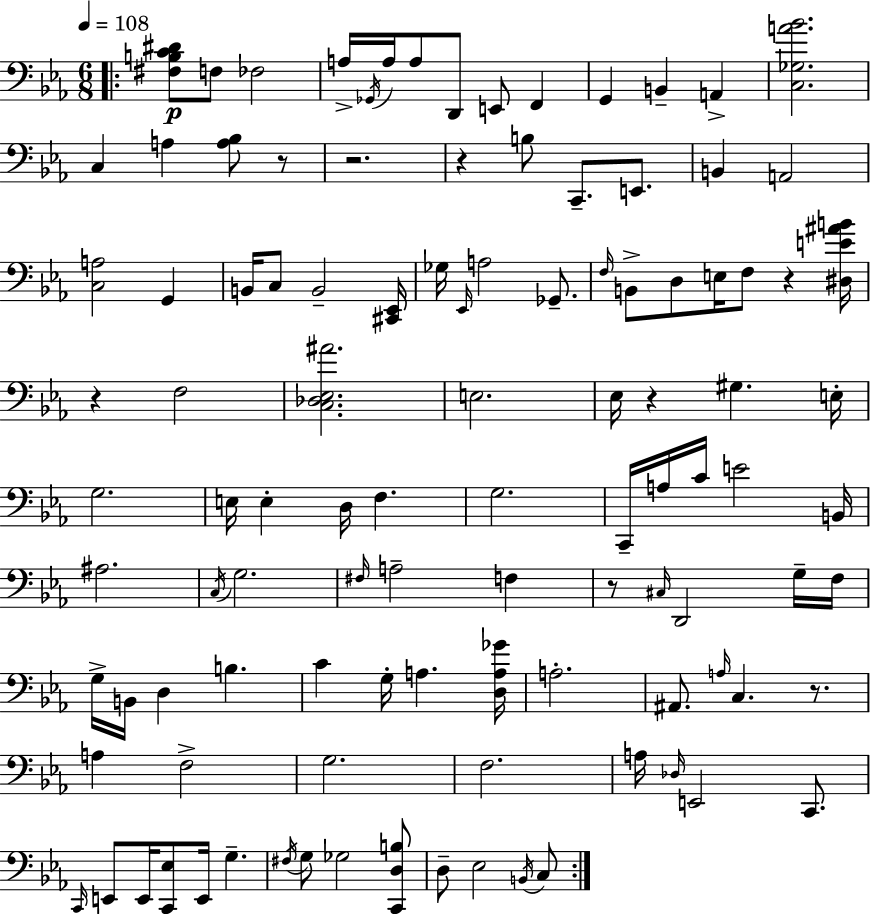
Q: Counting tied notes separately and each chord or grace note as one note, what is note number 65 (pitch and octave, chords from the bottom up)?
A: F3